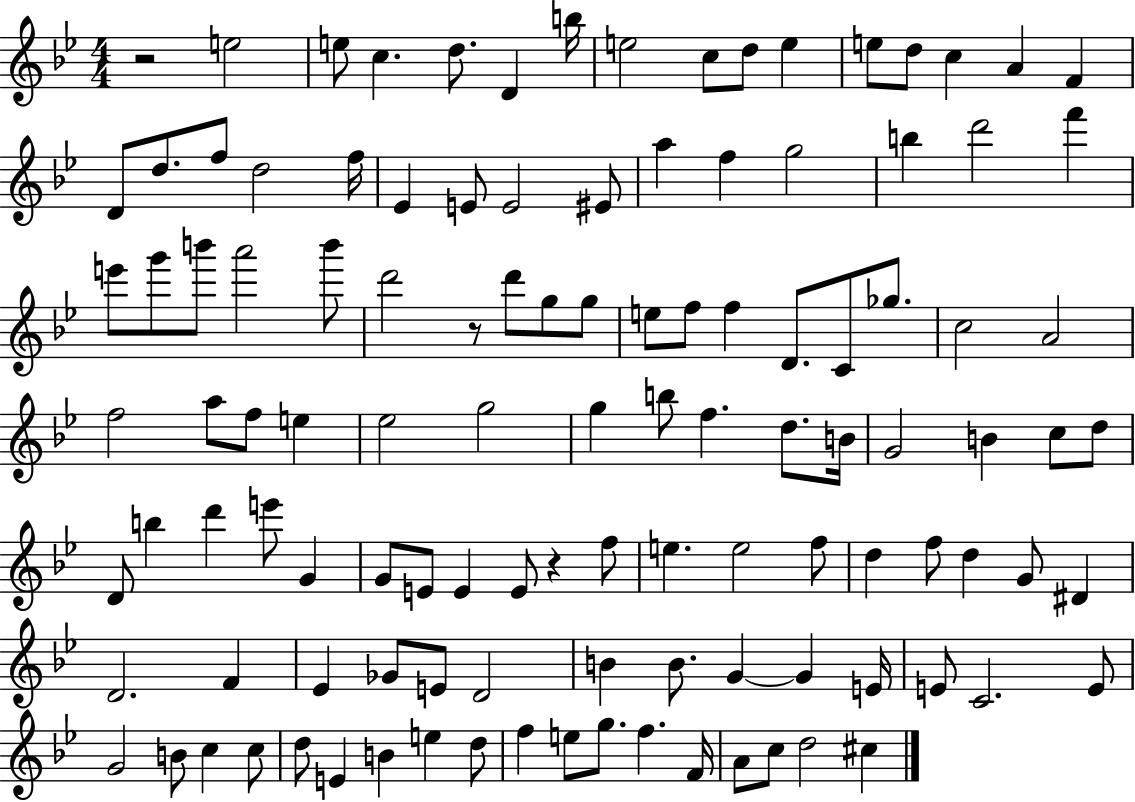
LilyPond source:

{
  \clef treble
  \numericTimeSignature
  \time 4/4
  \key bes \major
  r2 e''2 | e''8 c''4. d''8. d'4 b''16 | e''2 c''8 d''8 e''4 | e''8 d''8 c''4 a'4 f'4 | \break d'8 d''8. f''8 d''2 f''16 | ees'4 e'8 e'2 eis'8 | a''4 f''4 g''2 | b''4 d'''2 f'''4 | \break e'''8 g'''8 b'''8 a'''2 b'''8 | d'''2 r8 d'''8 g''8 g''8 | e''8 f''8 f''4 d'8. c'8 ges''8. | c''2 a'2 | \break f''2 a''8 f''8 e''4 | ees''2 g''2 | g''4 b''8 f''4. d''8. b'16 | g'2 b'4 c''8 d''8 | \break d'8 b''4 d'''4 e'''8 g'4 | g'8 e'8 e'4 e'8 r4 f''8 | e''4. e''2 f''8 | d''4 f''8 d''4 g'8 dis'4 | \break d'2. f'4 | ees'4 ges'8 e'8 d'2 | b'4 b'8. g'4~ g'4 e'16 | e'8 c'2. e'8 | \break g'2 b'8 c''4 c''8 | d''8 e'4 b'4 e''4 d''8 | f''4 e''8 g''8. f''4. f'16 | a'8 c''8 d''2 cis''4 | \break \bar "|."
}